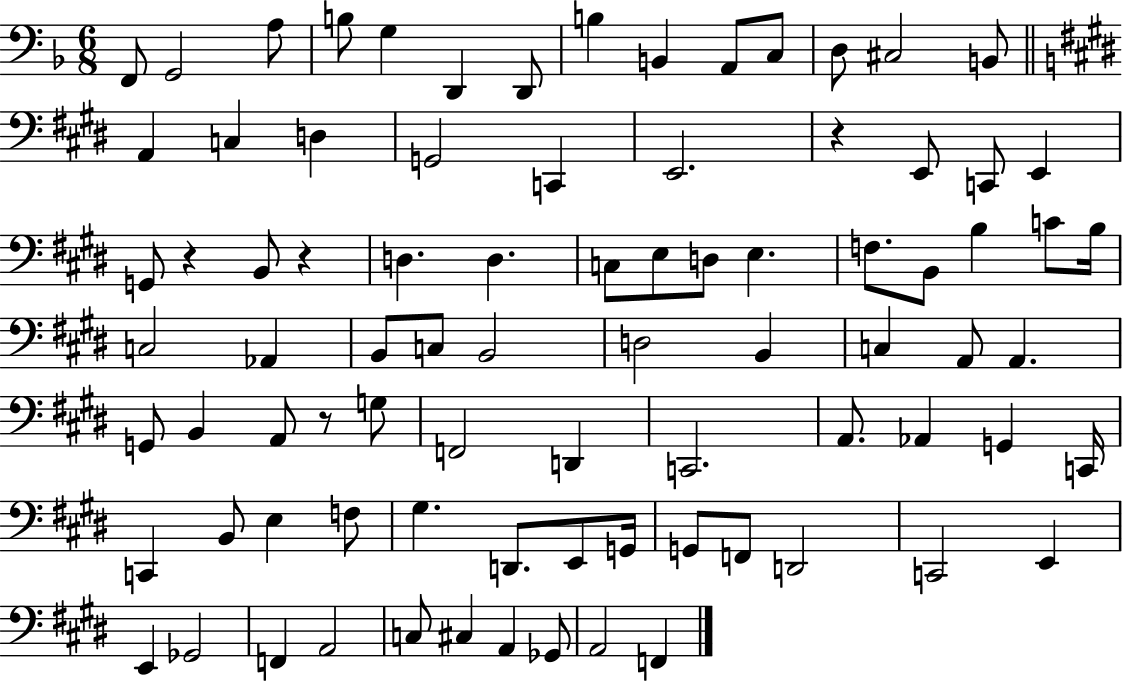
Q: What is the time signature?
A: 6/8